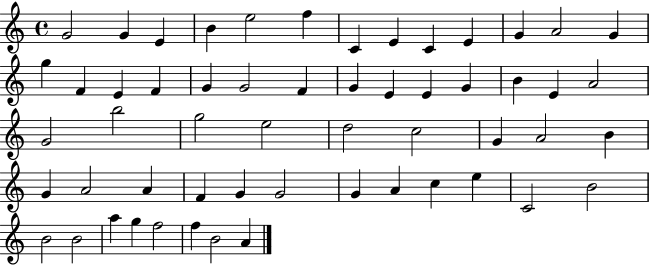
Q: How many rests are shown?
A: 0